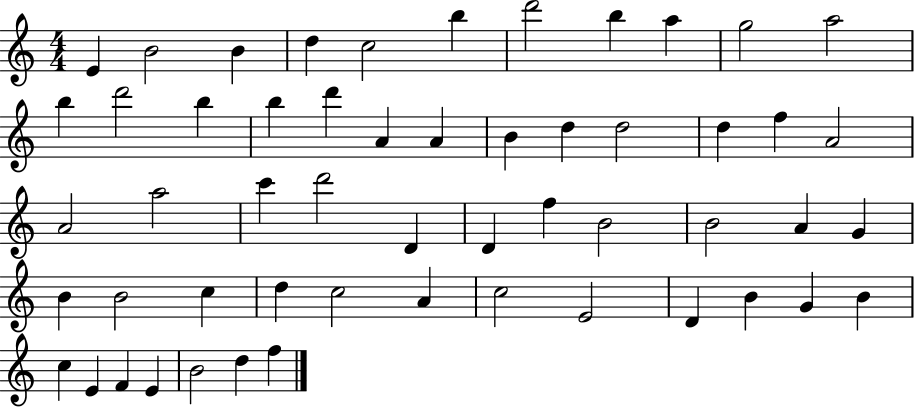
{
  \clef treble
  \numericTimeSignature
  \time 4/4
  \key c \major
  e'4 b'2 b'4 | d''4 c''2 b''4 | d'''2 b''4 a''4 | g''2 a''2 | \break b''4 d'''2 b''4 | b''4 d'''4 a'4 a'4 | b'4 d''4 d''2 | d''4 f''4 a'2 | \break a'2 a''2 | c'''4 d'''2 d'4 | d'4 f''4 b'2 | b'2 a'4 g'4 | \break b'4 b'2 c''4 | d''4 c''2 a'4 | c''2 e'2 | d'4 b'4 g'4 b'4 | \break c''4 e'4 f'4 e'4 | b'2 d''4 f''4 | \bar "|."
}